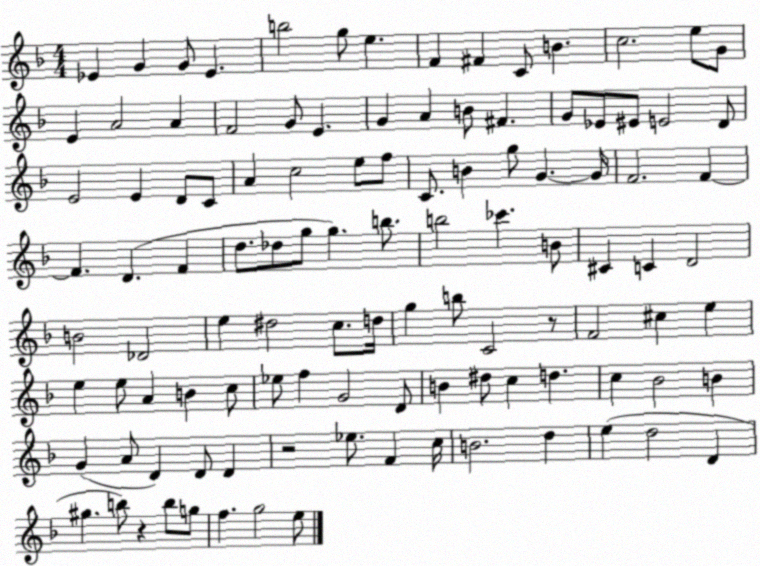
X:1
T:
M:4/4
L:1/8
K:F
_E2 G2 G _E3 | =b4 g e3 | F2 ^F2 C =B3 | c6 e G |
E2 A4 A2 | F4 G E3 | G2 A2 =B ^F3 | G _E ^E =E4 D |
E4 E2 D C | A2 c4 e f | C3/2 =B2 g G3- G/2 | F6 F2- |
F3 (D3 F2 | d3/2 _d g g3) =b3/2 | =b4 _c'3 =B | ^C2 =C2 D4 |
=B4 _D4 | e2 ^d4 c3/2 =d/2 | g2 =b C4 z | F4 ^c2 e2 |
e2 e A2 =B2 c | _e f2 G4 D | =B2 ^d c2 =d3 | c2 B4 =B2 |
(G2 A D2) D D2 | z4 _e3/2 F2 c/2 | =B6 d2 | (e2 d4 D2 |
^g3 =b) z2 =b =g | f3 g4 e |]